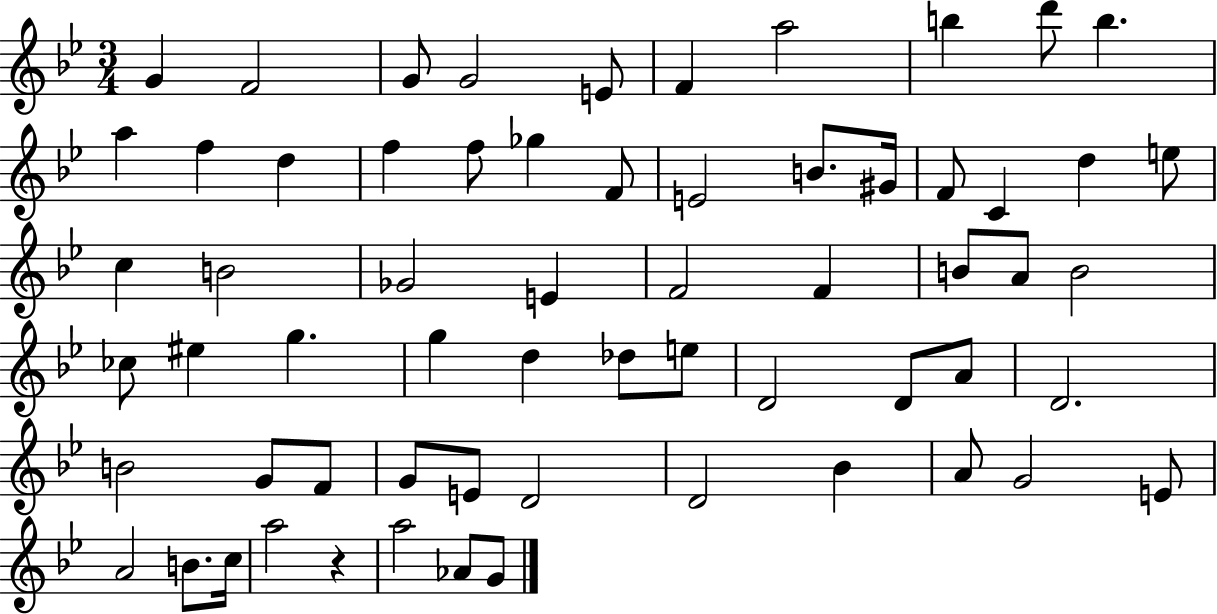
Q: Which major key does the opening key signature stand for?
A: Bb major